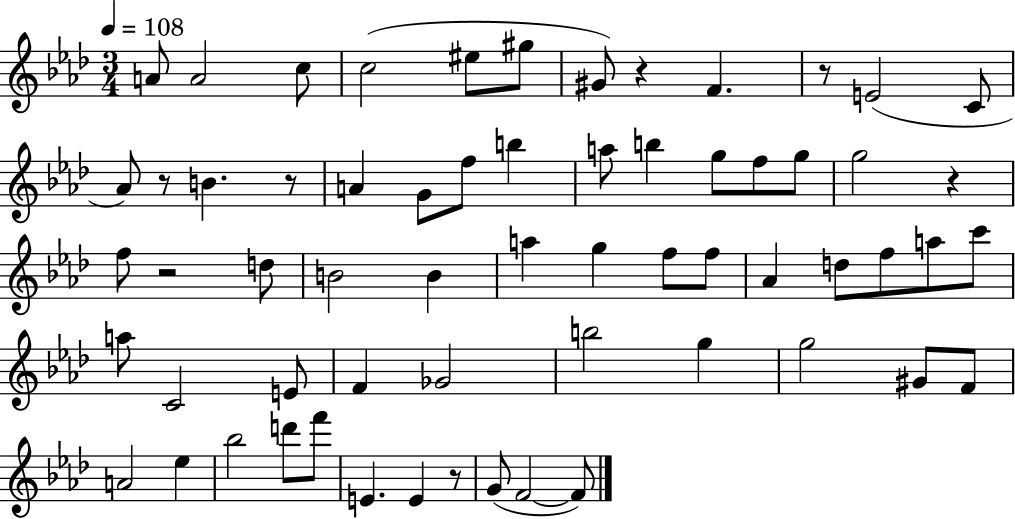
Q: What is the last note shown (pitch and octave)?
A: F4